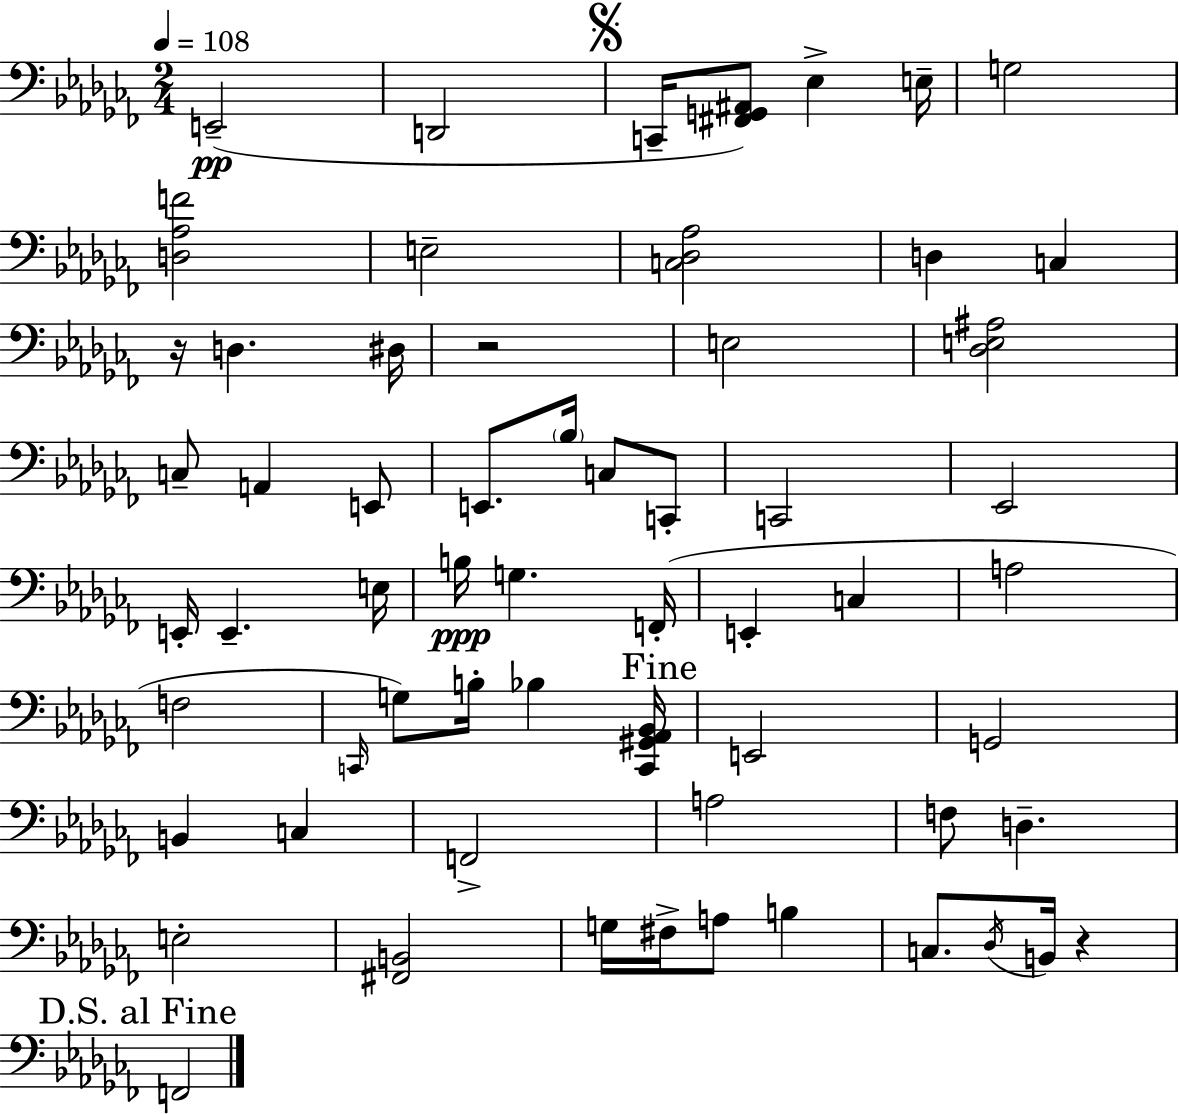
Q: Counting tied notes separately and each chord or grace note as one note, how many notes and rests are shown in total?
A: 61